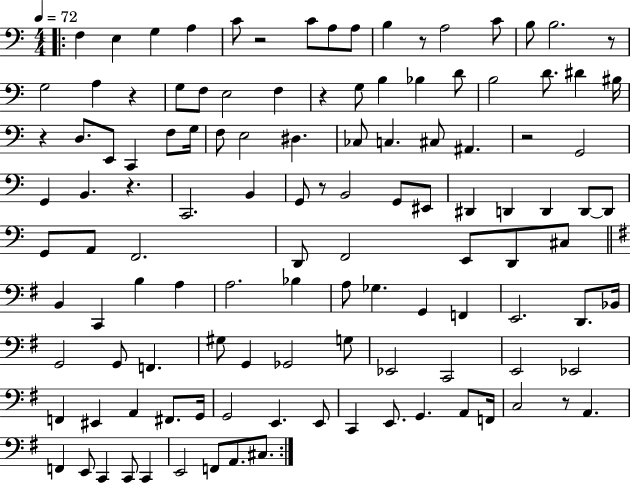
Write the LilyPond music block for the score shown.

{
  \clef bass
  \numericTimeSignature
  \time 4/4
  \key c \major
  \tempo 4 = 72
  \repeat volta 2 { \bar ".|:" f4 e4 g4 a4 | c'8 r2 c'8 a8 a8 | b4 r8 a2 c'8 | b8 b2. r8 | \break g2 a4 r4 | g8 f8 e2 f4 | r4 g8 b4 bes4 d'8 | b2 d'8. dis'4 bis16 | \break r4 d8. e,8 c,4 f8 g16 | f8 e2 dis4. | ces8 c4. cis8 ais,4. | r2 g,2 | \break g,4 b,4. r4. | c,2. b,4 | g,8 r8 b,2 g,8 eis,8 | dis,4 d,4 d,4 d,8~ d,8 | \break g,8 a,8 f,2. | d,8 f,2 e,8 d,8 cis8 | \bar "||" \break \key g \major b,4 c,4 b4 a4 | a2. bes4 | a8 ges4. g,4 f,4 | e,2. d,8. bes,16 | \break g,2 g,8 f,4. | gis8 g,4 ges,2 g8 | ees,2 c,2 | e,2 ees,2 | \break f,4 eis,4 a,4 fis,8. g,16 | g,2 e,4. e,8 | c,4 e,8. g,4. a,8 f,16 | c2 r8 a,4. | \break f,4 e,8 c,4 c,8 c,4 | e,2 f,8 a,8. cis8. | }
}